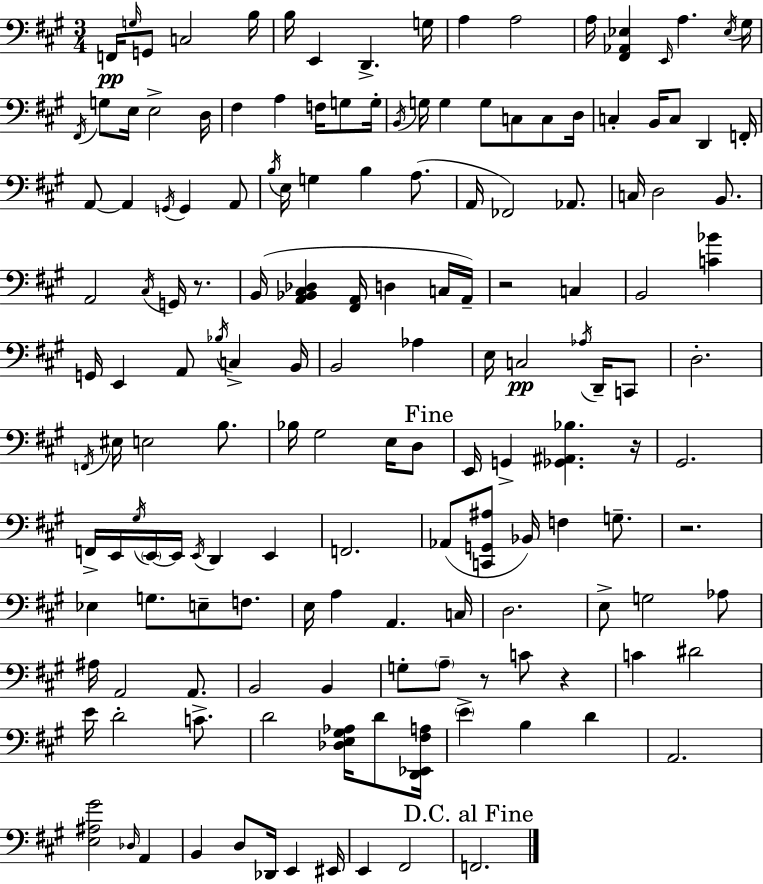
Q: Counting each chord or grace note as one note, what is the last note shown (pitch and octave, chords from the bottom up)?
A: F2